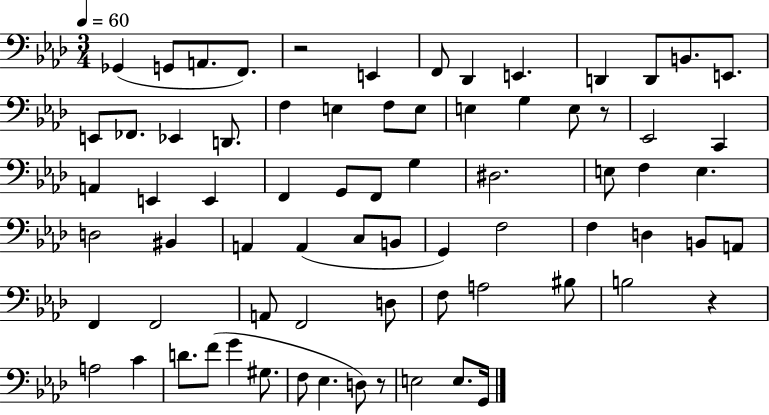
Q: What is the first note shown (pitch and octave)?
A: Gb2